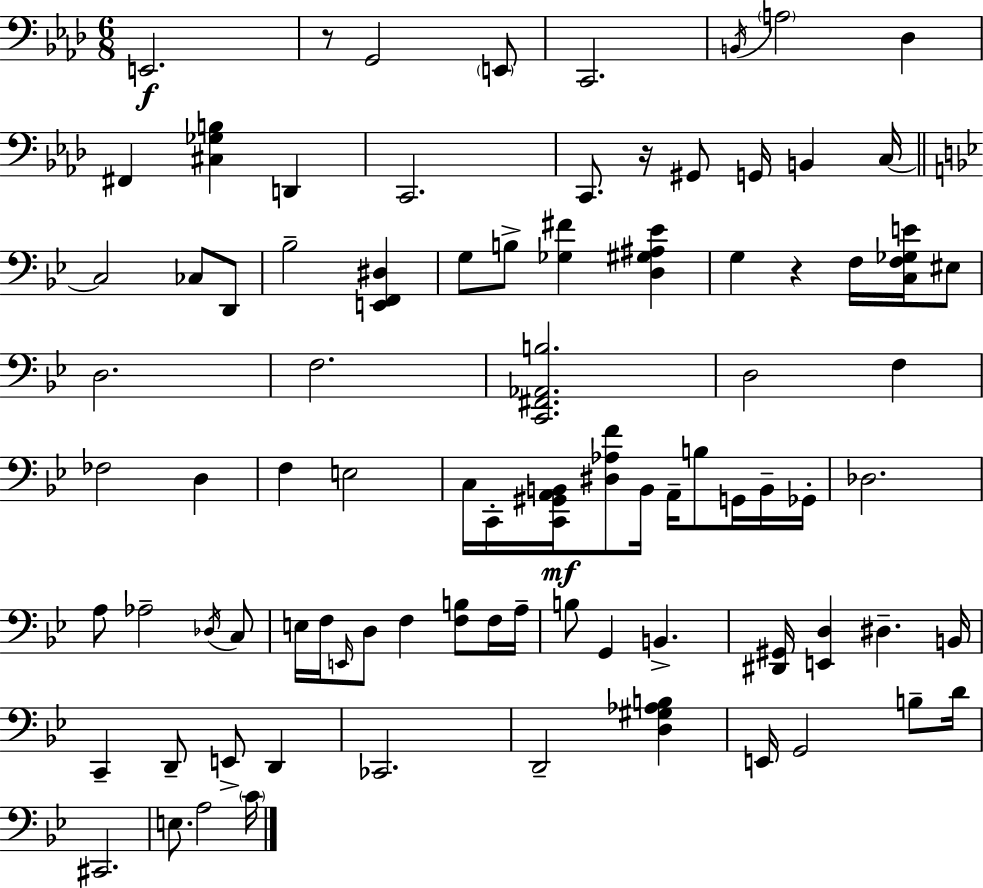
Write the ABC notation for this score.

X:1
T:
M:6/8
L:1/8
K:Fm clef=bass
!f!=E,,6 | z G,,4 =E,, | C,,6 | {/=B,,/2} =A,4 D,2 |
^F,,2 [^C,_G,=B,]2 =D,,2 | C,,6 | C,,3/2 z/2 ^G,, =G,,/2 =B,,2 C,/2- ||
K:Gm clef=bass
C,4 _C, D,, | !tenuto!B,4 [=E,,F,,^D,]2 | G, !accent!=B, [_G,^F]2 [D,^G,^A,E]2 | G,2 z2 F,/2 [C,F,_G,=E]/2 ^E, |
D,6 | F,6 | [C,,^F,,_A,,=B,]6 | D,4 F,2 |
_F,4 D,2 | F,2 =E,4 | C,/2 .C,,/2 !mf![C,,^G,,A,,=B,,]/2 [^D,_A,F] =B,,/2 !tenuto!=A,,/2 =B, =G,,/2 !tenuto!=B,,/2 ._G,,/2 | _D,6 |
A, !tenuto!_A,4 {/_D,/2} C, | =E,/2 F,/2 {=E,,/2} D, F,2 [F,=B,] F,/2 !tenuto!A,/2 | =B, G,,2 !accent!=B,,3 | [^D,,^G,,]/2 [=E,,=D,]2 !tenuto!^D,3 =B,,/2 |
!tenuto!C,,2 !tenuto!D,, !accent!=E,, D,,2 | _C,,6 | !tenuto!D,,4 [D,^G,_A,=B,]2 | =E,,/2 G,,4 !tenuto!=B, D/2 |
^C,,6 | =E,3/2 A,4 C/2 |]